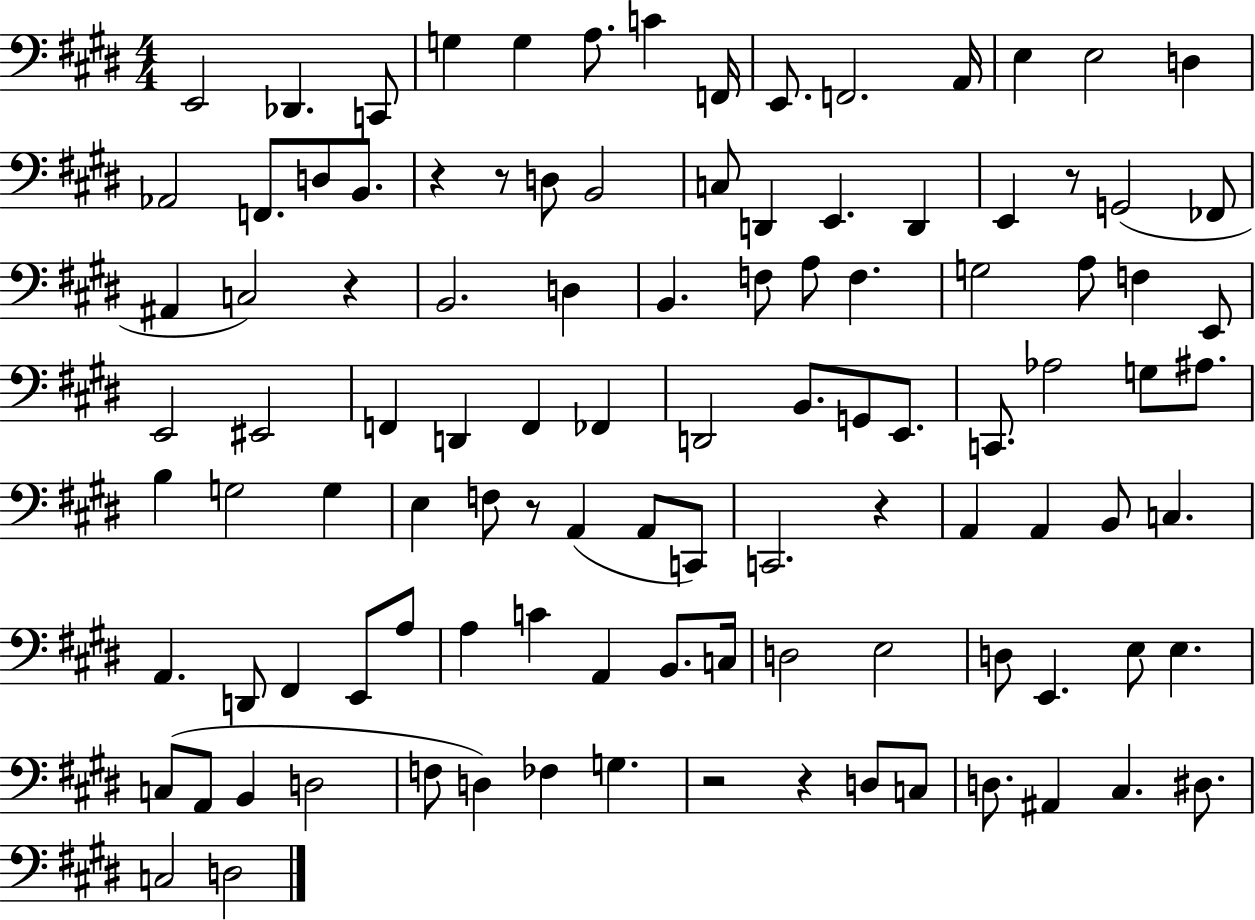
E2/h Db2/q. C2/e G3/q G3/q A3/e. C4/q F2/s E2/e. F2/h. A2/s E3/q E3/h D3/q Ab2/h F2/e. D3/e B2/e. R/q R/e D3/e B2/h C3/e D2/q E2/q. D2/q E2/q R/e G2/h Fb2/e A#2/q C3/h R/q B2/h. D3/q B2/q. F3/e A3/e F3/q. G3/h A3/e F3/q E2/e E2/h E#2/h F2/q D2/q F2/q Fb2/q D2/h B2/e. G2/e E2/e. C2/e. Ab3/h G3/e A#3/e. B3/q G3/h G3/q E3/q F3/e R/e A2/q A2/e C2/e C2/h. R/q A2/q A2/q B2/e C3/q. A2/q. D2/e F#2/q E2/e A3/e A3/q C4/q A2/q B2/e. C3/s D3/h E3/h D3/e E2/q. E3/e E3/q. C3/e A2/e B2/q D3/h F3/e D3/q Fb3/q G3/q. R/h R/q D3/e C3/e D3/e. A#2/q C#3/q. D#3/e. C3/h D3/h